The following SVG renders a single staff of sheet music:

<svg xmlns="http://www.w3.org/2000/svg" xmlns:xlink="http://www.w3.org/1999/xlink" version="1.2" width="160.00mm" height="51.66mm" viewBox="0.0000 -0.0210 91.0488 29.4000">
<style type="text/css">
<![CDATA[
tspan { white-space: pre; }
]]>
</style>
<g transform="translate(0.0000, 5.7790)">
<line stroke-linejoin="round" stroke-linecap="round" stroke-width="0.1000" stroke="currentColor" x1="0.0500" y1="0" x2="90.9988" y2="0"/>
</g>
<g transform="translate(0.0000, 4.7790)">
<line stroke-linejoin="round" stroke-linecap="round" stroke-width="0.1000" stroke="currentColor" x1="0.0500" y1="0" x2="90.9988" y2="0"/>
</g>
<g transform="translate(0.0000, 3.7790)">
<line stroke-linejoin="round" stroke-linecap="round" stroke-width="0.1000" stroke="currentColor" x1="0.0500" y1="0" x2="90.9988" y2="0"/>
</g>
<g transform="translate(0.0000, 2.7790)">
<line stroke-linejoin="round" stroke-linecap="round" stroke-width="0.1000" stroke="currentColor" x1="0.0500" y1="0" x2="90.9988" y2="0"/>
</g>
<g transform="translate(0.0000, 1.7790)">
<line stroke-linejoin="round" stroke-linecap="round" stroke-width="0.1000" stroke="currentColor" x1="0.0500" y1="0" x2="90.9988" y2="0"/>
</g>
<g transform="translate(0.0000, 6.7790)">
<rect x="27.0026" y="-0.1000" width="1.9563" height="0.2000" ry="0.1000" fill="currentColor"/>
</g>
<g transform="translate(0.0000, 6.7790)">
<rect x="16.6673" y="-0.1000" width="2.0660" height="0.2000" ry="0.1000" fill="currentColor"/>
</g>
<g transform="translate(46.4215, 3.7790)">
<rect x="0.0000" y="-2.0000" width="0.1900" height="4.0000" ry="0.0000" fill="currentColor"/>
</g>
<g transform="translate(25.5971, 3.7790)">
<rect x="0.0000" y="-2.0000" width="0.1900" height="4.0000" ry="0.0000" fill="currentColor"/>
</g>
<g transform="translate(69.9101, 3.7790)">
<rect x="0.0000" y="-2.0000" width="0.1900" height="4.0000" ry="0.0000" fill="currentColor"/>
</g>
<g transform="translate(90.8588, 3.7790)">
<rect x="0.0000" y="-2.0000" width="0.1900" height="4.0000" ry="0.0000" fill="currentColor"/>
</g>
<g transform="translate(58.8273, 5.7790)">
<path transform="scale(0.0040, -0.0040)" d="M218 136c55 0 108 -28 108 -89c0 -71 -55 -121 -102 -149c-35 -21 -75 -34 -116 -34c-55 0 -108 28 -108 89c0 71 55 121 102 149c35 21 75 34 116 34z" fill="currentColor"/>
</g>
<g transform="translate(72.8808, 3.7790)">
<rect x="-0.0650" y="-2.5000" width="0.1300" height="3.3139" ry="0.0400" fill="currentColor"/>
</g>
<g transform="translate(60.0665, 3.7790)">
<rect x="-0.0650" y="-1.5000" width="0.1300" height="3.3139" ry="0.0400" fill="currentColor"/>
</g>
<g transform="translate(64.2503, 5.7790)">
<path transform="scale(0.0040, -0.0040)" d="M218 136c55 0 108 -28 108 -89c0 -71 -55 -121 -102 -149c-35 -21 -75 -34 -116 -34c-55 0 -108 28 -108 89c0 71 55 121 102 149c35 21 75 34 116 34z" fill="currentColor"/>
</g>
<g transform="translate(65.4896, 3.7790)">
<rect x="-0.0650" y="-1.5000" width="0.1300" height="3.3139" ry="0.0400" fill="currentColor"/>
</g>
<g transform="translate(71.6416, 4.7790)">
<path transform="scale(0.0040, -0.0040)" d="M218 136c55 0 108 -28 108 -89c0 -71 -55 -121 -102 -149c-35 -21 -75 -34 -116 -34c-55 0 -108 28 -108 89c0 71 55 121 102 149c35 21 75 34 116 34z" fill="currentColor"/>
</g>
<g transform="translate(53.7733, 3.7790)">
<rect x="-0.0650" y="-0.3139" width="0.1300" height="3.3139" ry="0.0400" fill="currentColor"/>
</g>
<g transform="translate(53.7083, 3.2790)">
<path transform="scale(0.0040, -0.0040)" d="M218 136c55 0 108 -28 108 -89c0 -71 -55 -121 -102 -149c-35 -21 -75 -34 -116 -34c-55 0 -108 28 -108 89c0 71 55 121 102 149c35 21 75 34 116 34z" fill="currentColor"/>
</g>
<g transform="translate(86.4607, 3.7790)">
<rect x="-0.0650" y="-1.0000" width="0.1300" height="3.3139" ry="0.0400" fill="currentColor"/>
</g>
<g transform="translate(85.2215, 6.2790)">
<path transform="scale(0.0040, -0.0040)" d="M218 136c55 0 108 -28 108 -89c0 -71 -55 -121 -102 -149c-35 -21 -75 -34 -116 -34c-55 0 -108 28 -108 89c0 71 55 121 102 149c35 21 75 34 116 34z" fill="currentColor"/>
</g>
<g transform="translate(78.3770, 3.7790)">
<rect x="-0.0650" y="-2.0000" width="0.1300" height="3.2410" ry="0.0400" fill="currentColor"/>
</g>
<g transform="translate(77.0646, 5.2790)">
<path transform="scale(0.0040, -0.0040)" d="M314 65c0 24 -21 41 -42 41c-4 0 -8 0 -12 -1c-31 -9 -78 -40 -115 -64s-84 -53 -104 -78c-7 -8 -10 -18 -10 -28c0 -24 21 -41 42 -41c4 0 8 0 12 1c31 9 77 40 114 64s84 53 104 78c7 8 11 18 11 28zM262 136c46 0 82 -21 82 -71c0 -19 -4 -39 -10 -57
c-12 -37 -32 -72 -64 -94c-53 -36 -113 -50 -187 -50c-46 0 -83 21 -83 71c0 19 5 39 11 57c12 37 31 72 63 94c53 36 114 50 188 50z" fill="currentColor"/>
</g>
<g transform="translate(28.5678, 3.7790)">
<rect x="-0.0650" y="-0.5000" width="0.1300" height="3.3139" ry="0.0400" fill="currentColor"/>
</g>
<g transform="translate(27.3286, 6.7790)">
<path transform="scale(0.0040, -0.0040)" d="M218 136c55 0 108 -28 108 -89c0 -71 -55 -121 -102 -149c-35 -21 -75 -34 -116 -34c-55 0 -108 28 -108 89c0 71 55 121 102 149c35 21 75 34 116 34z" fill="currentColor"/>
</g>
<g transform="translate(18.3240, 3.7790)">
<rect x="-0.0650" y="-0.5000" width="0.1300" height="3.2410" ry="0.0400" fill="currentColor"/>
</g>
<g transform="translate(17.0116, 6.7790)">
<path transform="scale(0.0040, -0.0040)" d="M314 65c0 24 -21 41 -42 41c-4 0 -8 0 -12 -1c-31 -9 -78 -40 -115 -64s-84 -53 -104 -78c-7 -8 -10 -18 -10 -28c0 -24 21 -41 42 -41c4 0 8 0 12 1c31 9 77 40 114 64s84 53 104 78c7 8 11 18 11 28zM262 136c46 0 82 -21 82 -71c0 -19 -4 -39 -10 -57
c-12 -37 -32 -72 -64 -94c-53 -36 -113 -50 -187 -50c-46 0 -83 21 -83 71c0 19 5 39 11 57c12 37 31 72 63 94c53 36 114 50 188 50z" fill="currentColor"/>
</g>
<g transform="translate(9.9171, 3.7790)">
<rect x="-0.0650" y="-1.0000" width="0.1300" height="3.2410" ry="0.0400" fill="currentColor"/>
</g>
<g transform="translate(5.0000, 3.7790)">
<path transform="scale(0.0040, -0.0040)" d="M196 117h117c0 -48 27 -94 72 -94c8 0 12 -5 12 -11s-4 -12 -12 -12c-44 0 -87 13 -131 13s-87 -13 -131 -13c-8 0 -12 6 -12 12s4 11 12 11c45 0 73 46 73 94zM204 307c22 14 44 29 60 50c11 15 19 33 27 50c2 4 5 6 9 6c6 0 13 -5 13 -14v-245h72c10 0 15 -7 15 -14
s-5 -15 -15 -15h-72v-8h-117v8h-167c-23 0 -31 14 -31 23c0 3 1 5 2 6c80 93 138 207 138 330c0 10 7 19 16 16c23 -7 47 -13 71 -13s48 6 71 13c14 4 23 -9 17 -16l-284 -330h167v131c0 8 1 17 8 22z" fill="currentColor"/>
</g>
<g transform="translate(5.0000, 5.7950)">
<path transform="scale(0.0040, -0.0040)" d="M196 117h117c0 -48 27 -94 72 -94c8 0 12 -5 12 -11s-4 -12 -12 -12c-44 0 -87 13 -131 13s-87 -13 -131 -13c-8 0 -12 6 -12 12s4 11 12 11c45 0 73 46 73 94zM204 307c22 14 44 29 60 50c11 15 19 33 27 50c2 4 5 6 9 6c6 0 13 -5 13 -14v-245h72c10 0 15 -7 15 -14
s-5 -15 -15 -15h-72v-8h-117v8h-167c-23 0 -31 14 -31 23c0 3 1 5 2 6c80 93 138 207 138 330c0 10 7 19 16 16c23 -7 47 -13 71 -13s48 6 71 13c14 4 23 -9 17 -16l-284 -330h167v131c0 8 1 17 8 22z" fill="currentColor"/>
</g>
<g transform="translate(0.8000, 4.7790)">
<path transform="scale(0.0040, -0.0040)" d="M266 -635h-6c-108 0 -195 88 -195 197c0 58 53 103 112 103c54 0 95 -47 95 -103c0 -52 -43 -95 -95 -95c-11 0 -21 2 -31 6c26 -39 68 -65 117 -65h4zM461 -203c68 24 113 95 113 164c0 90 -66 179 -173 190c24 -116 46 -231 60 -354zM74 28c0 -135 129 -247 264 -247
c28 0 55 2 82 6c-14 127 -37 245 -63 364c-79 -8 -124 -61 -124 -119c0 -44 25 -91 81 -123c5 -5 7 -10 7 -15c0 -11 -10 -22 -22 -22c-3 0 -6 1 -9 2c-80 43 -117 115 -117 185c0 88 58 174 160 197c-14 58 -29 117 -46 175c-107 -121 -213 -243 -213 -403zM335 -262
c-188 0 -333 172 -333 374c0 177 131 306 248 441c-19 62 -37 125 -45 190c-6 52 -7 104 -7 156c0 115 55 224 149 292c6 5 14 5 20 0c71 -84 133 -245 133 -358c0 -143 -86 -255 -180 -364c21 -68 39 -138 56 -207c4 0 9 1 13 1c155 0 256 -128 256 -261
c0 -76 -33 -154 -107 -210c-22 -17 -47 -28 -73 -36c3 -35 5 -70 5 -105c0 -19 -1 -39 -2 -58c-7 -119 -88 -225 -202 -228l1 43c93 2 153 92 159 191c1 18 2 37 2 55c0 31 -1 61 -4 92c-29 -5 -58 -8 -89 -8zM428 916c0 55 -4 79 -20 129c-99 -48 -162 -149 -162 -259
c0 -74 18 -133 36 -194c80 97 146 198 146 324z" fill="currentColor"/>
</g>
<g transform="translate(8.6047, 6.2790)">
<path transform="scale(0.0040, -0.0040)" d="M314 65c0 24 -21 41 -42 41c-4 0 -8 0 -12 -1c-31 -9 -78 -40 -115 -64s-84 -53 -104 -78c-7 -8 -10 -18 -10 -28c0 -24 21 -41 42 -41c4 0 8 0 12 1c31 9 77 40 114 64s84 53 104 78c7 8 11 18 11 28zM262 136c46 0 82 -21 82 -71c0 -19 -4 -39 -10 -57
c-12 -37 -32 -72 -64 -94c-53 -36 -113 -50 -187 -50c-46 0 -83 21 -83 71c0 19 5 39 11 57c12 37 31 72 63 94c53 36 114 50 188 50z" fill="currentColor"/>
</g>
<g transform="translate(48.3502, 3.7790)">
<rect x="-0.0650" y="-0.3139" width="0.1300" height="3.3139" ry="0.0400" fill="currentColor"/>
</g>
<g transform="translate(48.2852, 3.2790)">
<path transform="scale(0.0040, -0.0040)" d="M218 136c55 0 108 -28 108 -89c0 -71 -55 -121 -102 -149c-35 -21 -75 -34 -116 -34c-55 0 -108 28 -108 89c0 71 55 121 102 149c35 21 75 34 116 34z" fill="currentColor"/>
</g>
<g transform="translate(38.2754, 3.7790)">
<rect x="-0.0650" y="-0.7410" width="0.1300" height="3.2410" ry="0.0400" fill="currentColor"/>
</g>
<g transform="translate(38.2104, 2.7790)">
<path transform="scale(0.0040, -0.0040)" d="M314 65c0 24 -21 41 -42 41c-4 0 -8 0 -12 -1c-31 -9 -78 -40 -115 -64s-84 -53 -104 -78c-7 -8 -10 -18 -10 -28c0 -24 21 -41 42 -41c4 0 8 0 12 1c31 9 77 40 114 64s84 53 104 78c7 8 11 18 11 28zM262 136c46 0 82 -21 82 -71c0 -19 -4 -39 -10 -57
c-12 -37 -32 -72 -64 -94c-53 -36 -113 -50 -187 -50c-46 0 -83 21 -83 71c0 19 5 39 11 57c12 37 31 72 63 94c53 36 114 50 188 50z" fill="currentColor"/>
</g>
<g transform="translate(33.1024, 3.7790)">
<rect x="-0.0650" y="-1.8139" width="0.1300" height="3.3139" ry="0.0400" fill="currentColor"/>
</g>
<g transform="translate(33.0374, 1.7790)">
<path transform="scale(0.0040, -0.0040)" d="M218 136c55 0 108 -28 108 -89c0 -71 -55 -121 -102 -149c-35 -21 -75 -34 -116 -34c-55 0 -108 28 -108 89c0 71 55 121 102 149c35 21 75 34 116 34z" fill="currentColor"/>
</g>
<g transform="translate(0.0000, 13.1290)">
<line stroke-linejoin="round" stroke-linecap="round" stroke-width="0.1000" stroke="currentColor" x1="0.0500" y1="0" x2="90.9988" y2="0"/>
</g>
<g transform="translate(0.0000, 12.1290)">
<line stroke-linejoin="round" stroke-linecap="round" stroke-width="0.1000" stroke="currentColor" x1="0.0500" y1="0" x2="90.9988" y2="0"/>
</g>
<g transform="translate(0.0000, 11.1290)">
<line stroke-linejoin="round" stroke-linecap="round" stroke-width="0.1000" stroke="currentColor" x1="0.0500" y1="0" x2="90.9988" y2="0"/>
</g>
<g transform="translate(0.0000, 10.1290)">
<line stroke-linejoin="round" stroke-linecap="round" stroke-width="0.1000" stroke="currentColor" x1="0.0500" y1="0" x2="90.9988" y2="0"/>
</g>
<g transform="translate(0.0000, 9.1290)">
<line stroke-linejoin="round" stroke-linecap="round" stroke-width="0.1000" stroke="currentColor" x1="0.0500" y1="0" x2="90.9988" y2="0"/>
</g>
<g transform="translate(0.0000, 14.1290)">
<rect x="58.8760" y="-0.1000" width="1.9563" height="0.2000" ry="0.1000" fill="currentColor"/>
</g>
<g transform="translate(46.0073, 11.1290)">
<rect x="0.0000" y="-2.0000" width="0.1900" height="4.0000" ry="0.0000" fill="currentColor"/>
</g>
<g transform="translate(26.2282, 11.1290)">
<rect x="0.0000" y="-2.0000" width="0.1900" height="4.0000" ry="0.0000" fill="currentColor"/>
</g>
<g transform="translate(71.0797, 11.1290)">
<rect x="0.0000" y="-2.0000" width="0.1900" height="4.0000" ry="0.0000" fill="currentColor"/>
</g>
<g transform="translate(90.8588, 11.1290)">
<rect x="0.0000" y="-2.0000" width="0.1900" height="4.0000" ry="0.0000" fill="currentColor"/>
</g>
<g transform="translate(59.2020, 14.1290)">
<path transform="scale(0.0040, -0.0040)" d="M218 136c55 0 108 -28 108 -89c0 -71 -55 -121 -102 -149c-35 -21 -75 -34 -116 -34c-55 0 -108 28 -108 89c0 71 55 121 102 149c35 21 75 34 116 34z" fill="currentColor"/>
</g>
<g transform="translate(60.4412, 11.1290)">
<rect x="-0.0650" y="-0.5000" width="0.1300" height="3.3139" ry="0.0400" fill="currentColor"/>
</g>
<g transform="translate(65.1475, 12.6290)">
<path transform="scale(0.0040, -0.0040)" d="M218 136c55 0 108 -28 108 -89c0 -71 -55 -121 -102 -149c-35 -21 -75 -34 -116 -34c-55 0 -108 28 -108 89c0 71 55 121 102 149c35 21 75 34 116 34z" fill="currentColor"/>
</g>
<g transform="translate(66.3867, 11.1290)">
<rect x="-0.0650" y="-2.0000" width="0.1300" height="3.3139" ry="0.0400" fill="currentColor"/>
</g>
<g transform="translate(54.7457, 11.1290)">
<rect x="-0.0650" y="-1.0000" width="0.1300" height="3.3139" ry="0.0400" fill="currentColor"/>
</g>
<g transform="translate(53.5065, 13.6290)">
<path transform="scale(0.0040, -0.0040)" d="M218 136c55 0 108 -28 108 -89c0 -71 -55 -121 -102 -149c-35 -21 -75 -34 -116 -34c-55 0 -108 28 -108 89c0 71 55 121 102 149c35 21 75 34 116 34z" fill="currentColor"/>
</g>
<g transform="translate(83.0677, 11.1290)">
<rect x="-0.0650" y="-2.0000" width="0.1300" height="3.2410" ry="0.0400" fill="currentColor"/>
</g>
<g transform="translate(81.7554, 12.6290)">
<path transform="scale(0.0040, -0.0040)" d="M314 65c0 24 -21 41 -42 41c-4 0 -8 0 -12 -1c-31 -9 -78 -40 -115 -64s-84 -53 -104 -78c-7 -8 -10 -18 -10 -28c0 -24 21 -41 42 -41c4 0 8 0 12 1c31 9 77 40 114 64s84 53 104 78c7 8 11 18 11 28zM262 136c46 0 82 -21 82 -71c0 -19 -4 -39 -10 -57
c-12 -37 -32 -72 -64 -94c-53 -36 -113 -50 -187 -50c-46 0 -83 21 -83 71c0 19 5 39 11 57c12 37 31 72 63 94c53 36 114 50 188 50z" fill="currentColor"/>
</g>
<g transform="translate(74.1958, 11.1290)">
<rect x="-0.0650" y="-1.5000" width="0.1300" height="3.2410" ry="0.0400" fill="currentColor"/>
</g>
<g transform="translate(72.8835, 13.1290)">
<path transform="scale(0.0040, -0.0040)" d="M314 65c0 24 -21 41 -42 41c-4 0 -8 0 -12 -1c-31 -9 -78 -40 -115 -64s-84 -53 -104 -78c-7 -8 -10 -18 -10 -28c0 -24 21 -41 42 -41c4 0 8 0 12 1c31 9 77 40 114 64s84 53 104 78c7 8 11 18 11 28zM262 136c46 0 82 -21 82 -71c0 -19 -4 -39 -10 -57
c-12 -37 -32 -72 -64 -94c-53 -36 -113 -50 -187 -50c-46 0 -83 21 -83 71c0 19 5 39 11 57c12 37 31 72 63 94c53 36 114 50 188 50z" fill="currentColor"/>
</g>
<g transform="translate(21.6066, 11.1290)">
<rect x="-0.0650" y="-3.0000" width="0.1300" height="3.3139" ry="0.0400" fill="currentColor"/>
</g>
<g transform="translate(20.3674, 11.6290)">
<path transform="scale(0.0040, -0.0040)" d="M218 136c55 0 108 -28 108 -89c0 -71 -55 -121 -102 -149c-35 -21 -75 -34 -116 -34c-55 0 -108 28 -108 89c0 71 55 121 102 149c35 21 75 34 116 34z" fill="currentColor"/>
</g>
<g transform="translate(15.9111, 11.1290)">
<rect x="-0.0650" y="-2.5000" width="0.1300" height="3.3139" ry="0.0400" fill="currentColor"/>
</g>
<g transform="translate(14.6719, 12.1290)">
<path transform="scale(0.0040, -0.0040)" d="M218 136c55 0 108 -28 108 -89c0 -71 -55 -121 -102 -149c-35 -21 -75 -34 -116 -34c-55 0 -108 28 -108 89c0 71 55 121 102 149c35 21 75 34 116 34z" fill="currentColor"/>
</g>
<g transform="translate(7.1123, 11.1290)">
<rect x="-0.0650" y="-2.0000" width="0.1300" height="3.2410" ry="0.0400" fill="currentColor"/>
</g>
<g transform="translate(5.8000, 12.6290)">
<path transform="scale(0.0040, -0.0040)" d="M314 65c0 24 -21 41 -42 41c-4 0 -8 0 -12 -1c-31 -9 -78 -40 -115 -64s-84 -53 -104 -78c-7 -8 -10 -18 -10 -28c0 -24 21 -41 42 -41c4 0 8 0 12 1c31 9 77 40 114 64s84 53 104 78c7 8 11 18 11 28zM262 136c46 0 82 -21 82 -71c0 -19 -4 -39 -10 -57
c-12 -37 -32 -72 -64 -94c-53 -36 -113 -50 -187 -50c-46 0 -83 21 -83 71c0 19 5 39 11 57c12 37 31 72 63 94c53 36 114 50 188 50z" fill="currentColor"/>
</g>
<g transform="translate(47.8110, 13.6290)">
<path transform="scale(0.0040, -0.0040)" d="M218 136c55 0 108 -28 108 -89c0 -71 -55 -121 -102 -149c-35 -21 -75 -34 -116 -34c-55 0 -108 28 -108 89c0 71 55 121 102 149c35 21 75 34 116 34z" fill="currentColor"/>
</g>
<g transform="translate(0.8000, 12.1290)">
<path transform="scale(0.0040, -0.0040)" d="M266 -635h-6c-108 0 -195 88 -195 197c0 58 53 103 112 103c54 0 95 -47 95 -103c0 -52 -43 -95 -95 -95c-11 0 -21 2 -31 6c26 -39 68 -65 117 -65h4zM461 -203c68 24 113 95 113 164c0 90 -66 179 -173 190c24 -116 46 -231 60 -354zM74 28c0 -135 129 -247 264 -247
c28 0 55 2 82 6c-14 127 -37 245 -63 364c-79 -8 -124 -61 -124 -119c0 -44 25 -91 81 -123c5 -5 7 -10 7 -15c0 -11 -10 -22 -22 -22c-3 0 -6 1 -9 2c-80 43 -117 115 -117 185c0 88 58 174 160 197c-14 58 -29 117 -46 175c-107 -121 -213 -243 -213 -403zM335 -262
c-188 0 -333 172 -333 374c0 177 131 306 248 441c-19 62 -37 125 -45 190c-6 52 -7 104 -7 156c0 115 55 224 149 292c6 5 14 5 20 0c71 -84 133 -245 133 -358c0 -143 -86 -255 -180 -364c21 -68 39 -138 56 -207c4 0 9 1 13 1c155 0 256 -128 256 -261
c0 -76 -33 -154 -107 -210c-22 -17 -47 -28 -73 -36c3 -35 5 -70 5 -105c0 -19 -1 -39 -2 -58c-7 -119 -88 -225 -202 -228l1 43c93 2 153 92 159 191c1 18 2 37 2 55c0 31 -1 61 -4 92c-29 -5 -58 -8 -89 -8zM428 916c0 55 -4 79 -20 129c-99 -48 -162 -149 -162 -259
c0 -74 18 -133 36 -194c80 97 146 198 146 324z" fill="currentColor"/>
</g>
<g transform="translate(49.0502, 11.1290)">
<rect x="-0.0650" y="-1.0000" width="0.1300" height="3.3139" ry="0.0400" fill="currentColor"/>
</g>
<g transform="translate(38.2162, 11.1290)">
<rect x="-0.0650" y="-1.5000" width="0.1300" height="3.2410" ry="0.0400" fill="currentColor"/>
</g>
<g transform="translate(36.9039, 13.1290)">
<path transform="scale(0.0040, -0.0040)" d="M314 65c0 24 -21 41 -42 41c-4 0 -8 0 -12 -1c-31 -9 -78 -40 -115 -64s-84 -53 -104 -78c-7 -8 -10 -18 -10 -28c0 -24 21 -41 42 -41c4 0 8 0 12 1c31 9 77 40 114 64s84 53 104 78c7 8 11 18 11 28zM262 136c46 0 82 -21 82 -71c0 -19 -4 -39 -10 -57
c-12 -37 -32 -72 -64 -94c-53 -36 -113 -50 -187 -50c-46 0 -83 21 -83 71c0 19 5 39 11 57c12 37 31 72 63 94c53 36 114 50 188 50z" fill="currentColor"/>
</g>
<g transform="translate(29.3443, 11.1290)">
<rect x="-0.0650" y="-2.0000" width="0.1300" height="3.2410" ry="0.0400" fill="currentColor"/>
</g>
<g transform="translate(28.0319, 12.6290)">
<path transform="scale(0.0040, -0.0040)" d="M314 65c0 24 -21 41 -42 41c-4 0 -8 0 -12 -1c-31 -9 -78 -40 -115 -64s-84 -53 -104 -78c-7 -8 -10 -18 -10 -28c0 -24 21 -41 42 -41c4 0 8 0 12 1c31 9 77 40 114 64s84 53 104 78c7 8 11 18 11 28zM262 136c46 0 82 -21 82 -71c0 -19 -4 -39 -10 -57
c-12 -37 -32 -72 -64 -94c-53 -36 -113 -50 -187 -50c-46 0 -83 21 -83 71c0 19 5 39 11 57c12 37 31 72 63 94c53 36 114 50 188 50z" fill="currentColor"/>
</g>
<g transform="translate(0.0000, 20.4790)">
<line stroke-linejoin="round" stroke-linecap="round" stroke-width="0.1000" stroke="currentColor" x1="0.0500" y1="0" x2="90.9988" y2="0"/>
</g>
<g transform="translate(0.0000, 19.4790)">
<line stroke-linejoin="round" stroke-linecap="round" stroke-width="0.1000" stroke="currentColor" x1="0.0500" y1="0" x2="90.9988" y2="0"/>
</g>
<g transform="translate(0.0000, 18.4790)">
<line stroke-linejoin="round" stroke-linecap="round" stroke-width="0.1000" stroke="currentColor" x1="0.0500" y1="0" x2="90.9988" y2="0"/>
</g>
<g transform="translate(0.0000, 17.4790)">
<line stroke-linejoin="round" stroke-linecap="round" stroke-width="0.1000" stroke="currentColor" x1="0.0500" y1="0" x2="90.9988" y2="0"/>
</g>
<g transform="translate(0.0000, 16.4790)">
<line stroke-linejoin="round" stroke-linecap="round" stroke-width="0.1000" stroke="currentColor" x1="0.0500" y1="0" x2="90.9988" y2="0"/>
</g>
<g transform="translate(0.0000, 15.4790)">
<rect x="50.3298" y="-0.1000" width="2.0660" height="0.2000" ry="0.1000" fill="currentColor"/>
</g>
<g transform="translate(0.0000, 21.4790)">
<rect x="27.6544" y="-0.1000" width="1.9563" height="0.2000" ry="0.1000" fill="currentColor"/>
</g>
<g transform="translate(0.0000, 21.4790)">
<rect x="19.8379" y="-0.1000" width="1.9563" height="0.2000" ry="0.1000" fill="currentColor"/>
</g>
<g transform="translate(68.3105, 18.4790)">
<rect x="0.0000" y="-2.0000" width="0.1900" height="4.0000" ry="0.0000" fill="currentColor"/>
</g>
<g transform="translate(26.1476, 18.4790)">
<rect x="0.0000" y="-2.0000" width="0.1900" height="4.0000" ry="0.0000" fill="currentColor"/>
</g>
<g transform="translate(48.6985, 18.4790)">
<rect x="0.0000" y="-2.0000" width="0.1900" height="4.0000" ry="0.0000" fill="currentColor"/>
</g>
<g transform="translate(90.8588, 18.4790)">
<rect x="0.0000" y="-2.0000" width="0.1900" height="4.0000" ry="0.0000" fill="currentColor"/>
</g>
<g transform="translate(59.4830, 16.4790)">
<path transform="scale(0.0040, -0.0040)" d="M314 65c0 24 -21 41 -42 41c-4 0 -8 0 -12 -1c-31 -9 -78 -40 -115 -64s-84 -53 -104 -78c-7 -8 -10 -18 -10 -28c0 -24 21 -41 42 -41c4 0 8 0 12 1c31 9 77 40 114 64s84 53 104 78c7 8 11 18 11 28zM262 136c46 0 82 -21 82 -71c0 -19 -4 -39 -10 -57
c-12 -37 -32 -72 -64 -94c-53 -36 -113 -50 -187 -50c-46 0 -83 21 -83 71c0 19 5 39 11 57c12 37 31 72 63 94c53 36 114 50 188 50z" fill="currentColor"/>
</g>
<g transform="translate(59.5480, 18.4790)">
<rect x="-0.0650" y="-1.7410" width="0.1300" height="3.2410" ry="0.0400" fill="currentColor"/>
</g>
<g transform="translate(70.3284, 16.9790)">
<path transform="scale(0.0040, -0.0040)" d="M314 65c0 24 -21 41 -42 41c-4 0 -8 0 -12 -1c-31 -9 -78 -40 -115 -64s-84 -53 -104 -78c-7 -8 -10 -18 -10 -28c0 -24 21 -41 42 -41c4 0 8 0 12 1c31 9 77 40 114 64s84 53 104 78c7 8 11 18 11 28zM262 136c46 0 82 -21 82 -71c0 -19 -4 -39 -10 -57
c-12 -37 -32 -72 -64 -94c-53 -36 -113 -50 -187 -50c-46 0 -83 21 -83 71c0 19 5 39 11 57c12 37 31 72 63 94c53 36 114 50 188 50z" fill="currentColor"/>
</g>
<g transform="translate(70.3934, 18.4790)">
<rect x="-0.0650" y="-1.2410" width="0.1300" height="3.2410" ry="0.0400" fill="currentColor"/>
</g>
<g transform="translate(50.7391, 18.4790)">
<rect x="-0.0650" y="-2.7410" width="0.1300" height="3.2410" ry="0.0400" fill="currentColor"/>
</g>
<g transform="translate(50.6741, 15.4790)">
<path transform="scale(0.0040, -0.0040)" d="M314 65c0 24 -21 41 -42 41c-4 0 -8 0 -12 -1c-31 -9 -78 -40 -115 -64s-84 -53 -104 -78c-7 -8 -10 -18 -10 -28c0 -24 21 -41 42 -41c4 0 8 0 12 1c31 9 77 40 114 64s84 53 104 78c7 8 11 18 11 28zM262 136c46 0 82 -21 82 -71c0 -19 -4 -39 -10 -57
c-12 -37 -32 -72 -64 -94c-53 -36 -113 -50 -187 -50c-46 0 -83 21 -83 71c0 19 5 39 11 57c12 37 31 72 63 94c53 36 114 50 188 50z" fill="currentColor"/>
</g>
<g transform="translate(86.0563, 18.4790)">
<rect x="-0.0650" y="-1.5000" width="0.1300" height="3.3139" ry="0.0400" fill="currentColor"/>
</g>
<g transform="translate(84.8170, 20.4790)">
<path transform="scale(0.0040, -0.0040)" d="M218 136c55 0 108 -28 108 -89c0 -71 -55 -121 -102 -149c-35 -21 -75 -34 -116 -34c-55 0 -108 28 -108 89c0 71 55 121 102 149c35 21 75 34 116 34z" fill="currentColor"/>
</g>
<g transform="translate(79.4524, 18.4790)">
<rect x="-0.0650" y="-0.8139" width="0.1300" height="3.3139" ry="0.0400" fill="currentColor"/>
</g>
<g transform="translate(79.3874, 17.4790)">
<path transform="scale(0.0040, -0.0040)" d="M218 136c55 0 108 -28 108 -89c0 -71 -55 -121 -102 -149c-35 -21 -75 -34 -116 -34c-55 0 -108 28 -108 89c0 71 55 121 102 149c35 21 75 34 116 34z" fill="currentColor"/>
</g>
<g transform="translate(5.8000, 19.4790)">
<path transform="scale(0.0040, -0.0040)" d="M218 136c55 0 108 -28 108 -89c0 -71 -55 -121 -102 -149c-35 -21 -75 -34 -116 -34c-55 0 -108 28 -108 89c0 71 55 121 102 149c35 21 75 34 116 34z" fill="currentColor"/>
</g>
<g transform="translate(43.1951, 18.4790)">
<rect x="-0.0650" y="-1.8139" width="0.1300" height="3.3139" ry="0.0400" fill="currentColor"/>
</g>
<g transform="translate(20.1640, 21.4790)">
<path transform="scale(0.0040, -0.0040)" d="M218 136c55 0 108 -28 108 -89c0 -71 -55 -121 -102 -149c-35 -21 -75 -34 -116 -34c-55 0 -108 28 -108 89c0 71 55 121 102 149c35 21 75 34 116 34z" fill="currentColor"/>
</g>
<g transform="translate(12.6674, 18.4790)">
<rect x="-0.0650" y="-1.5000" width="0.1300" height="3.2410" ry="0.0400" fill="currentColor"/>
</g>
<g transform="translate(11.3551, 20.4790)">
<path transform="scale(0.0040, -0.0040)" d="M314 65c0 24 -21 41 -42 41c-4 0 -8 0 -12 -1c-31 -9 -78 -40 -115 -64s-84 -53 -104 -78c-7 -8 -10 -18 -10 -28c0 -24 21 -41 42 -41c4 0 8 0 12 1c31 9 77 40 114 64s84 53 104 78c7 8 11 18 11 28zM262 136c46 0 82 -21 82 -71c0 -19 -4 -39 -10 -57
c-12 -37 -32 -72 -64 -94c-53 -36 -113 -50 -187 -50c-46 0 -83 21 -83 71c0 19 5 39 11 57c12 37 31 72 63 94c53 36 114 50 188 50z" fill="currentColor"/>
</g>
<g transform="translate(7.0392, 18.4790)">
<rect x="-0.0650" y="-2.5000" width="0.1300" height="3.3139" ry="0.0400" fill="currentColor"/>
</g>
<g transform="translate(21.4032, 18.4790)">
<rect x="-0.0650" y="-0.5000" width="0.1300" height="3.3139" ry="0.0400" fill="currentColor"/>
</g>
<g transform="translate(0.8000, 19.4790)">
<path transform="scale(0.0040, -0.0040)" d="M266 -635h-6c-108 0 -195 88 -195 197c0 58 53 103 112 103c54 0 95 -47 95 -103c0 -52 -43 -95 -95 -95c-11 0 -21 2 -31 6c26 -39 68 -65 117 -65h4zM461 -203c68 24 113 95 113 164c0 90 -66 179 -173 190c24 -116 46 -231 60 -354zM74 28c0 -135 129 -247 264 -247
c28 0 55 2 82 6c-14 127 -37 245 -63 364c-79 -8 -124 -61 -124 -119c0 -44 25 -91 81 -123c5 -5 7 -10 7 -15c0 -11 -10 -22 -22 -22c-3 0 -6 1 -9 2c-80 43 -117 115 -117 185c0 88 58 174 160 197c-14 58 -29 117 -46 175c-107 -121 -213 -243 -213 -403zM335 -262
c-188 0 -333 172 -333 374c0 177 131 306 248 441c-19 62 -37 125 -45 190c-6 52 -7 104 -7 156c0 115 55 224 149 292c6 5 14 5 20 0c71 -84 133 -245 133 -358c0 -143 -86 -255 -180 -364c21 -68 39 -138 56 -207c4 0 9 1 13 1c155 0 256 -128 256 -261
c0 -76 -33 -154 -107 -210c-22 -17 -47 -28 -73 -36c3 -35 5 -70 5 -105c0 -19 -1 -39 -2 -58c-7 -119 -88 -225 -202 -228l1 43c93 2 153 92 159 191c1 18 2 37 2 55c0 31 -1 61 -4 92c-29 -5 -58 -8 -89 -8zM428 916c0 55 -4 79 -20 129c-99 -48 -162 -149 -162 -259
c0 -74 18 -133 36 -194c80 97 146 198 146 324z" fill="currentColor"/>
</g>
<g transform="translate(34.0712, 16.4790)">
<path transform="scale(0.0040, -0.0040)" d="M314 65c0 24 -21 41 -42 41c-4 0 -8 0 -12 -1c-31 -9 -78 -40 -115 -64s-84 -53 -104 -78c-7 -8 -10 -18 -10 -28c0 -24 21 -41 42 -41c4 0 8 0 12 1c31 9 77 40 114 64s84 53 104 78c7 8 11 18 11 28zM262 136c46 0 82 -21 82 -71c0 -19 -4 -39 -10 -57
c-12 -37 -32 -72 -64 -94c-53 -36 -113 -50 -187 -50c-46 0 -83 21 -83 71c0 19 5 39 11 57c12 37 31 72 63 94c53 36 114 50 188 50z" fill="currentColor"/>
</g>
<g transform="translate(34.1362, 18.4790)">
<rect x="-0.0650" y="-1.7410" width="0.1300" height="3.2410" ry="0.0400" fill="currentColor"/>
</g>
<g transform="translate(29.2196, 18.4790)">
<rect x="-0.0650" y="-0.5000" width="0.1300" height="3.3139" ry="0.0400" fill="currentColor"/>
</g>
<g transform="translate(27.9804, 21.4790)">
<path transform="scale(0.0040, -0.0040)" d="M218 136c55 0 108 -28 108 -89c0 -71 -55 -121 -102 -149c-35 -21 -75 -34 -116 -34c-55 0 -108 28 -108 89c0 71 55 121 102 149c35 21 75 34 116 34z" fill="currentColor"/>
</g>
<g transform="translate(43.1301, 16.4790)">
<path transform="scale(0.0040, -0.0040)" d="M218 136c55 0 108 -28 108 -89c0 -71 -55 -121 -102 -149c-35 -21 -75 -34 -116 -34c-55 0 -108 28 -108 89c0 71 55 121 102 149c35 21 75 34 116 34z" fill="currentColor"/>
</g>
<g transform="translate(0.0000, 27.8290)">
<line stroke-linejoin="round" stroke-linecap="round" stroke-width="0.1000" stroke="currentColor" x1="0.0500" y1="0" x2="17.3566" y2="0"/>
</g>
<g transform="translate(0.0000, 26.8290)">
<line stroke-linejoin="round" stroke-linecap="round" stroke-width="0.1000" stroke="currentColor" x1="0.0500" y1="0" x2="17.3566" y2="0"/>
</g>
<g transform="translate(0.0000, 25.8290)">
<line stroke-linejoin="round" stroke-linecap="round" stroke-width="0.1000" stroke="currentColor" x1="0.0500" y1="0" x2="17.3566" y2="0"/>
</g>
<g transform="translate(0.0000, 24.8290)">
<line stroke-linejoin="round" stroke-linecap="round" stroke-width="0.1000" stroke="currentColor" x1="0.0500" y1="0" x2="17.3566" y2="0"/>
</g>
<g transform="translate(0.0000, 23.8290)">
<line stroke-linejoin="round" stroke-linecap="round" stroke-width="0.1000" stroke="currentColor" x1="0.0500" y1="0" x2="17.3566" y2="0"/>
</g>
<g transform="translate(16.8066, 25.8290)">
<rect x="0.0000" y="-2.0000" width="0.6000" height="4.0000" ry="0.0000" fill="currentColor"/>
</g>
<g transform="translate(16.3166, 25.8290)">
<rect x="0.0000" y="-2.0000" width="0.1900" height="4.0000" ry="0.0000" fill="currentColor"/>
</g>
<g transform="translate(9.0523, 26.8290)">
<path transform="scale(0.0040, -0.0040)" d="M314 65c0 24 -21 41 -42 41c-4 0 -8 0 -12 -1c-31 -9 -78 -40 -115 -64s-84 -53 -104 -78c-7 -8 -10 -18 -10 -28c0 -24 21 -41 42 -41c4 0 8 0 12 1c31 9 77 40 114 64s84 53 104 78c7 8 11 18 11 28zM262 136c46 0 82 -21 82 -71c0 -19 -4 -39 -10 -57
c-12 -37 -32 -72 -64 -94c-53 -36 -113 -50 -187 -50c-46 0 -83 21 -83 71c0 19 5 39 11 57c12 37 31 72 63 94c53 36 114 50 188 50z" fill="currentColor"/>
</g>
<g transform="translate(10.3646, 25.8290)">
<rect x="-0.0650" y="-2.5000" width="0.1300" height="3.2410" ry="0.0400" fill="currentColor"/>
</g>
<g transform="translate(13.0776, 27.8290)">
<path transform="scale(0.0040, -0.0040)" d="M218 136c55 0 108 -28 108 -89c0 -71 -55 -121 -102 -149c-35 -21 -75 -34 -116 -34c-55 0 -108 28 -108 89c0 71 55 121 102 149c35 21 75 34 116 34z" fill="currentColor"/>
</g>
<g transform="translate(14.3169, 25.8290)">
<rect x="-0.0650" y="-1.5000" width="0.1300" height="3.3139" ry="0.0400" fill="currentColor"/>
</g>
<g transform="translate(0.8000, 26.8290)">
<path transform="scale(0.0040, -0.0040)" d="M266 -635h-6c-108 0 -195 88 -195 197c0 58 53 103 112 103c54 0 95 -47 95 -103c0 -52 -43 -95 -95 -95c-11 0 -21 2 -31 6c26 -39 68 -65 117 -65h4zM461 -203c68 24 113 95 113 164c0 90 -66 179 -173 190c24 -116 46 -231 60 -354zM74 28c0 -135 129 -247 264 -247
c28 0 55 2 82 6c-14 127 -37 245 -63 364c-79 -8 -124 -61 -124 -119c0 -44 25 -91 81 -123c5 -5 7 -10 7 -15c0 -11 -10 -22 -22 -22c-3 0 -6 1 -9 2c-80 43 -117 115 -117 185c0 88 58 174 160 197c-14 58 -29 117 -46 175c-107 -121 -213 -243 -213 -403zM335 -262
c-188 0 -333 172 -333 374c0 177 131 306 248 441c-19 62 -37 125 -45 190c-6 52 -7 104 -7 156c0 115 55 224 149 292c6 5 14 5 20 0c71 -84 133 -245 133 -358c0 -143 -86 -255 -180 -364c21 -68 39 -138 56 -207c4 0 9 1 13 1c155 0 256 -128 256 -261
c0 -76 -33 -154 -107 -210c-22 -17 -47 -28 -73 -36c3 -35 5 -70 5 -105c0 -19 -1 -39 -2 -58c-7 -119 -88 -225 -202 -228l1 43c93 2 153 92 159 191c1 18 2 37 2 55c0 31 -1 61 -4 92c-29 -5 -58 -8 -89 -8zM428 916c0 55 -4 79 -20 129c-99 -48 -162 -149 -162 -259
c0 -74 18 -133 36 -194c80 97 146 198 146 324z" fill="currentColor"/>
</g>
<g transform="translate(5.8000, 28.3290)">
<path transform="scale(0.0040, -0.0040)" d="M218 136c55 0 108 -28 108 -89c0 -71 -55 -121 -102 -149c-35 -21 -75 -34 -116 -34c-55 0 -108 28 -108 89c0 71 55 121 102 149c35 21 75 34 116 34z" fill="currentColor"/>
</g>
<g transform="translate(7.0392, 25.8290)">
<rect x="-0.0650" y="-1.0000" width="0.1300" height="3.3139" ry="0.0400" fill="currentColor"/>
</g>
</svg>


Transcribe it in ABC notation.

X:1
T:
M:4/4
L:1/8
K:C
D4 C4 | C2 f2 d4 | c2 c2 E2 E2 | G2 F4 D2 |
F4 G2 A2 | F4 E4 | D2 D2 C2 F2 | E4 F4 |
G2 E4 C2 | C2 f4 f2 | a4 f4 | e4 d2 E2 |
D2 G4 E2 |]